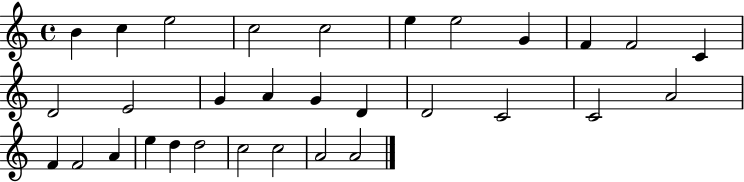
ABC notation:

X:1
T:
M:C
L:1/8
K:C
B2 c2 e4 | c4 c4 | e2 e4 G2 | F2 F4 C2 |
D4 E4 | G2 A2 G2 D2 | D4 C4 | C4 A4 |
F2 F4 A2 | e2 d2 d4 | c4 c4 | A4 A4 |]